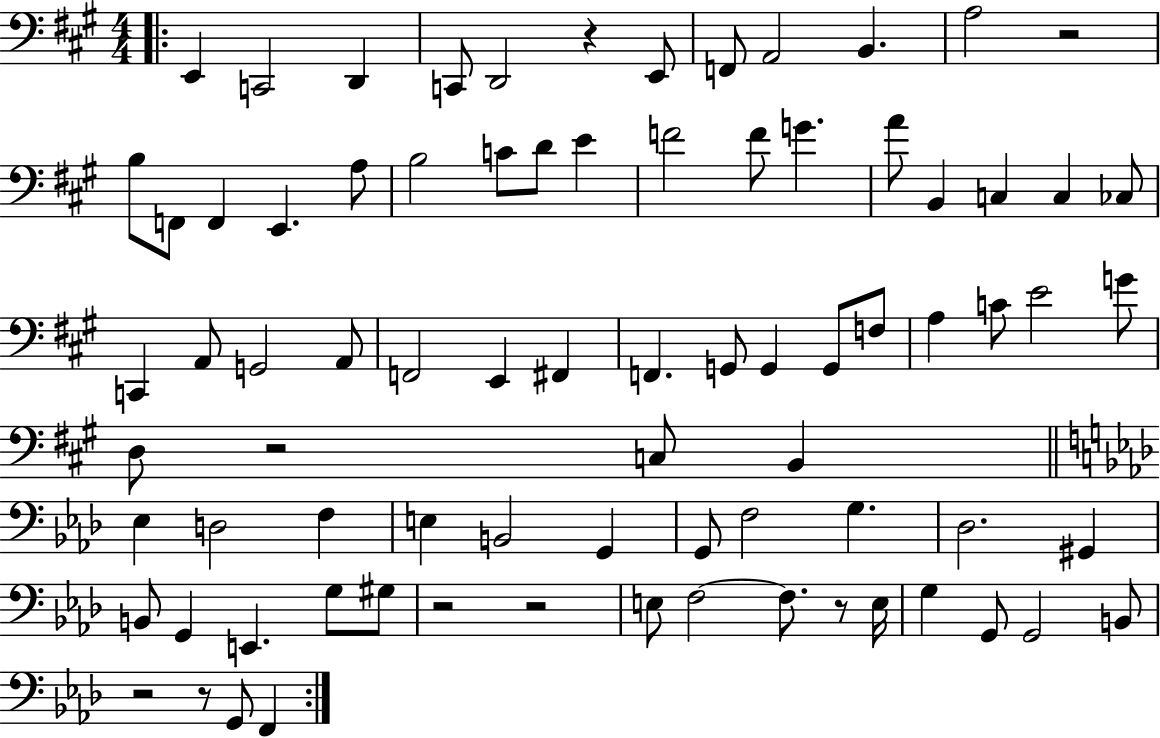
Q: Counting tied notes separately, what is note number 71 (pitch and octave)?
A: G2